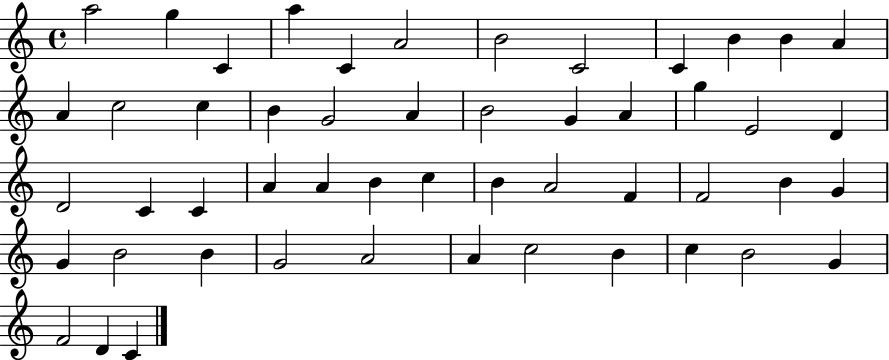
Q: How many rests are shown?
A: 0